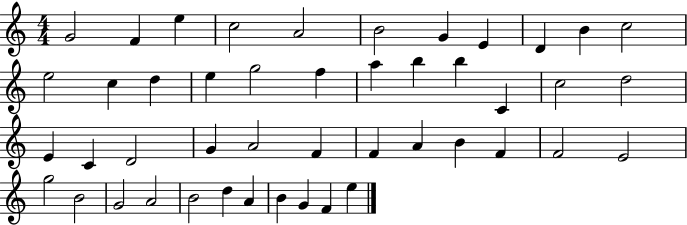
{
  \clef treble
  \numericTimeSignature
  \time 4/4
  \key c \major
  g'2 f'4 e''4 | c''2 a'2 | b'2 g'4 e'4 | d'4 b'4 c''2 | \break e''2 c''4 d''4 | e''4 g''2 f''4 | a''4 b''4 b''4 c'4 | c''2 d''2 | \break e'4 c'4 d'2 | g'4 a'2 f'4 | f'4 a'4 b'4 f'4 | f'2 e'2 | \break g''2 b'2 | g'2 a'2 | b'2 d''4 a'4 | b'4 g'4 f'4 e''4 | \break \bar "|."
}